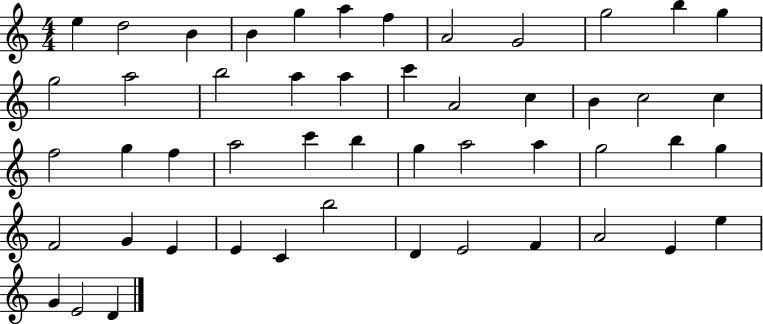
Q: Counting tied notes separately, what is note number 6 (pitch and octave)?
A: A5